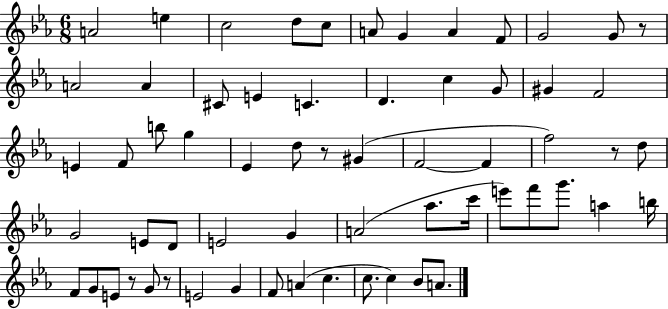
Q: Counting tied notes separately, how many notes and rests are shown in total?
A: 63